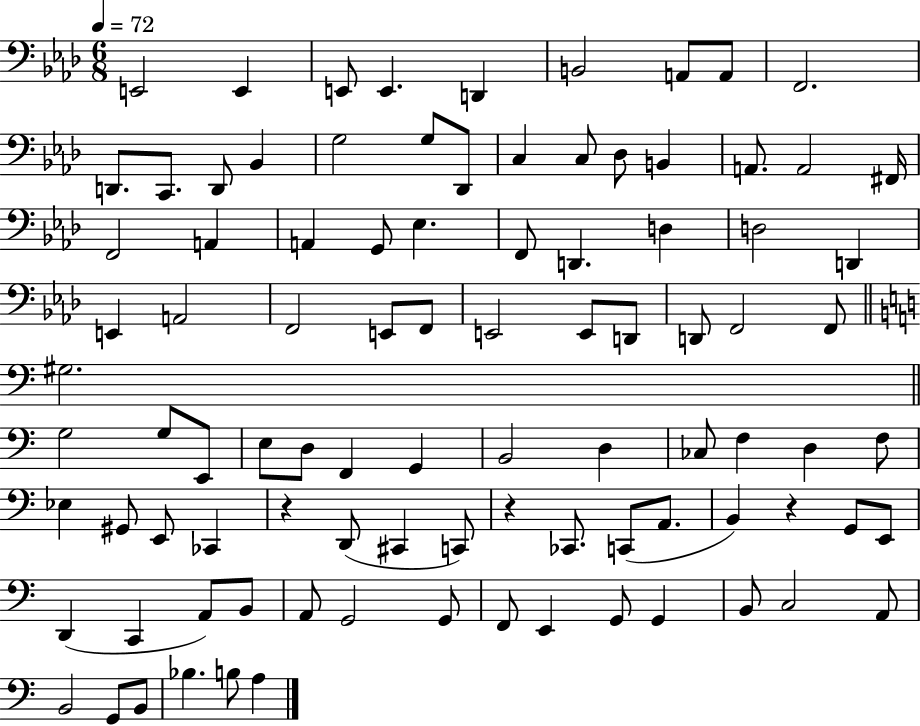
X:1
T:
M:6/8
L:1/8
Q:1/4=72
K:Ab clef=bass
=E,,4 =E,,2 | =E,, =E,,3 =D,,2 | =B,,4 =A,, =A,, | F,,6 |
=D,,3/2 C,,3/2 =D,, B,,2 | G,4 G, D,, | C,2 C, D, =B,,2 | =A,,3/2 =A,,4 ^F,,/2 |
F,,4 =A,,2 | =A,,2 G,, E,3 | F,, =D,,3 =D,2 | =D,4 =D,,2 |
=E,,2 =A,,4 | F,,4 =E,, F,, | =E,,4 =E,, =D,, | =D,, F,,4 F,, ||
K:C clef=bass
^G,6 ||
K:Am clef=bass
G,4 G, E,, | E, D, F,,2 G,,2 | B,,4 D,2 | _C, F,2 D,2 F, |
_E,2 ^G,, =E,, _C,,2 | z2 (D,, ^C,,2 =C,,) | z2 _C,,3/2 (=C,, A,,3/2 | B,,2) z2 G,, E,, |
(D,,2 C,,2 A,,) B,, | A,, G,,4 G,, | F,, E,,2 G,, G,,2 | B,, C,4 A,, |
B,,4 G,, B,, | _B,3 =B, A,2 |]